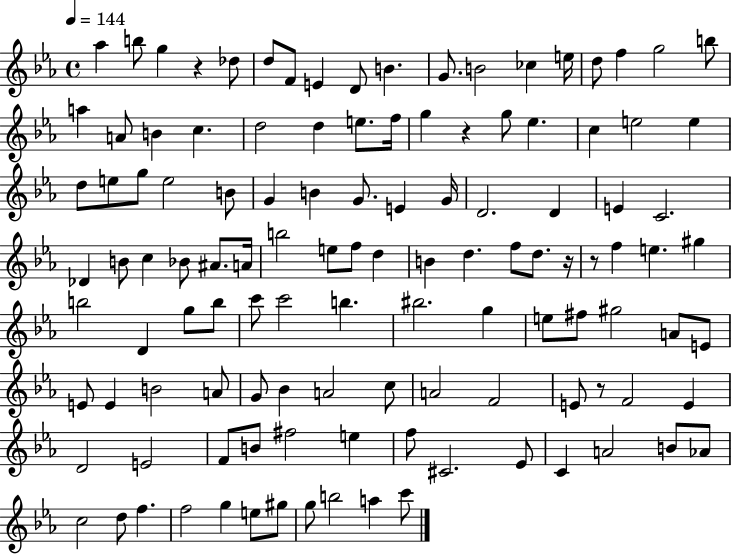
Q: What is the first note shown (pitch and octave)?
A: Ab5